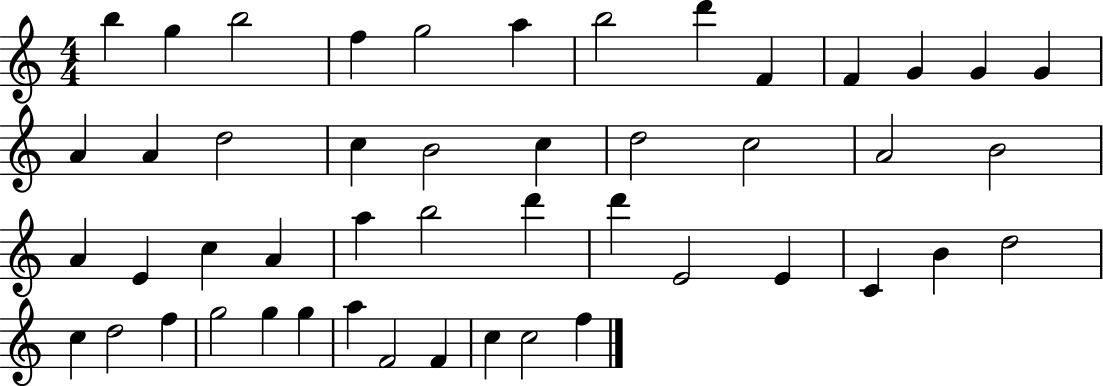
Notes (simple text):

B5/q G5/q B5/h F5/q G5/h A5/q B5/h D6/q F4/q F4/q G4/q G4/q G4/q A4/q A4/q D5/h C5/q B4/h C5/q D5/h C5/h A4/h B4/h A4/q E4/q C5/q A4/q A5/q B5/h D6/q D6/q E4/h E4/q C4/q B4/q D5/h C5/q D5/h F5/q G5/h G5/q G5/q A5/q F4/h F4/q C5/q C5/h F5/q